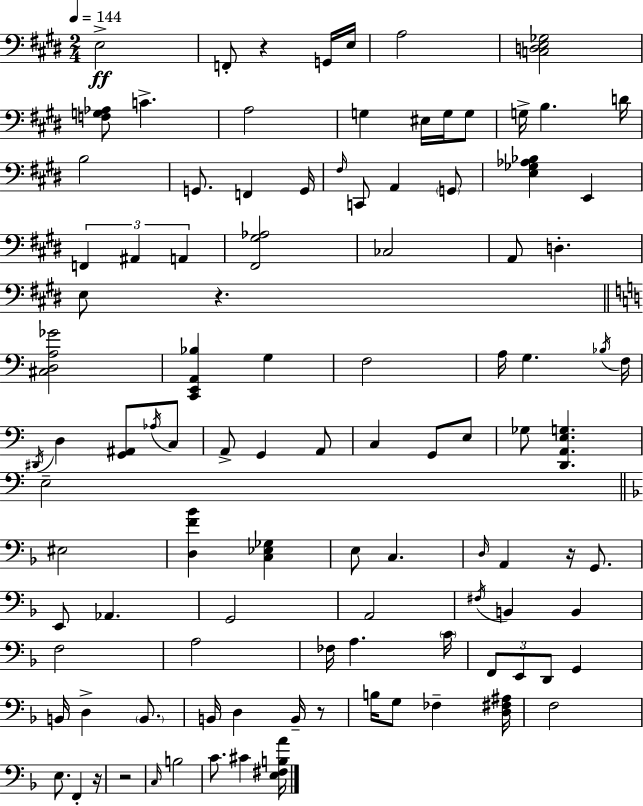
{
  \clef bass
  \numericTimeSignature
  \time 2/4
  \key e \major
  \tempo 4 = 144
  e2->\ff | f,8-. r4 g,16 e16 | a2 | <c d e ges>2 | \break <f g aes>8 c'4.-> | a2 | g4 eis16 g16 g8 | g16-> b4. d'16 | \break b2 | g,8. f,4 g,16 | \grace { fis16 } c,8 a,4 \parenthesize g,8 | <e ges aes bes>4 e,4 | \break \tuplet 3/2 { f,4 ais,4 a,4 } | <fis, gis aes>2 | ces2 | a,8 d4.-. | \break e8 r4. | \bar "||" \break \key c \major <cis d a ges'>2 | <c, e, a, bes>4 g4 | f2 | a16 g4. \acciaccatura { bes16 } f16 | \break \acciaccatura { dis,16 } d4 <g, ais,>8 \acciaccatura { aes16 } c8 | a,8-> g,4 a,8 | c4 g,8 e8 | ges8 <d, a, e g>4. | \break e2-- | \bar "||" \break \key f \major eis2 | <d f' bes'>4 <c ees ges>4 | e8 c4. | \grace { d16 } a,4 r16 g,8. | \break e,8 aes,4. | g,2 | a,2 | \acciaccatura { fis16 } b,4 b,4 | \break f2 | a2 | fes16 a4. \parenthesize c'16 | \tuplet 3/2 { f,8 e,8 d,8 } g,4 | \break b,16 d4-> \parenthesize b,8. | b,16 d4 b,16-- r8 | b16 g8 fes4-- <d fis ais>16 | f2 | \break e8. f,4-. r16 | r2 | \grace { c16 } b2 | c'8. cis'4 <e fis b a'>16 | \break \bar "|."
}